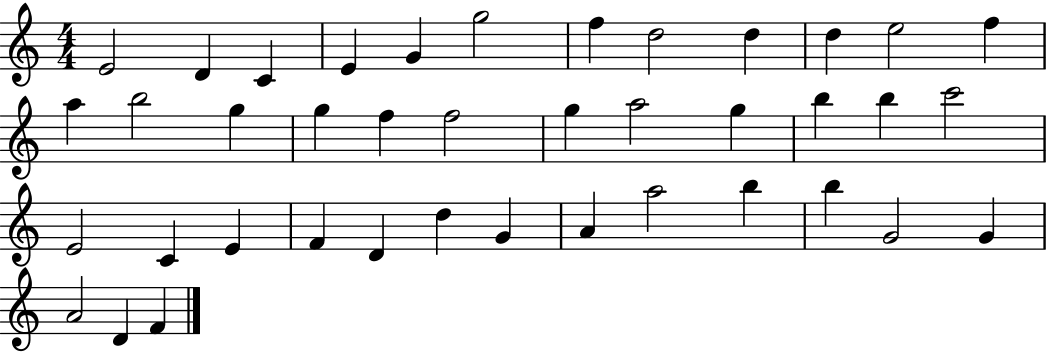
X:1
T:
M:4/4
L:1/8
K:C
E4 D2 C2 | E2 G2 g4 | f2 d4 d2 | d2 e4 f2 |
a2 b4 g2 | g2 f2 f4 | g2 a4 g2 | b2 b2 c'4 |
E4 C2 E2 | F2 D2 d2 G2 | A2 a4 b2 | b2 G4 G2 |
A4 D2 F2 |]